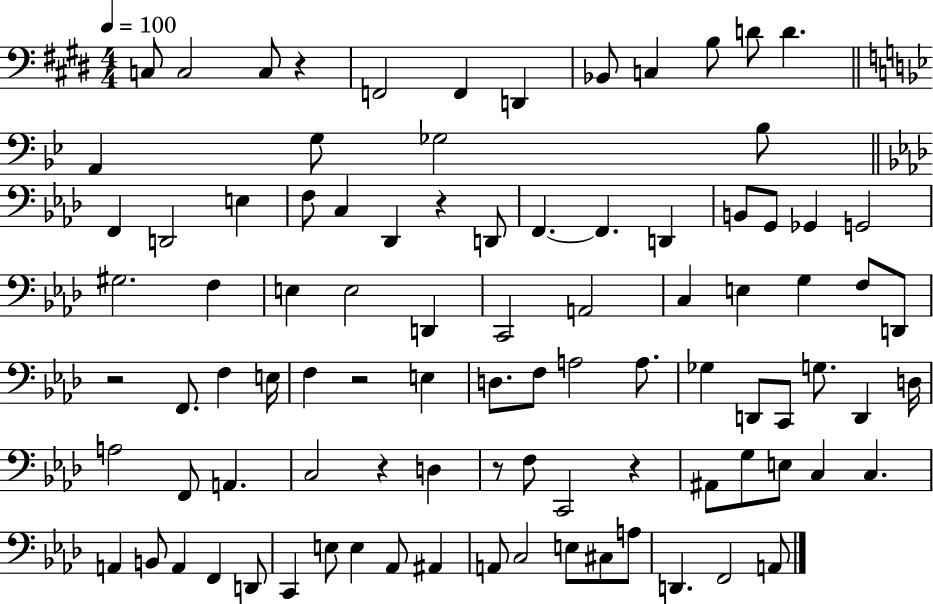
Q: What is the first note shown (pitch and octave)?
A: C3